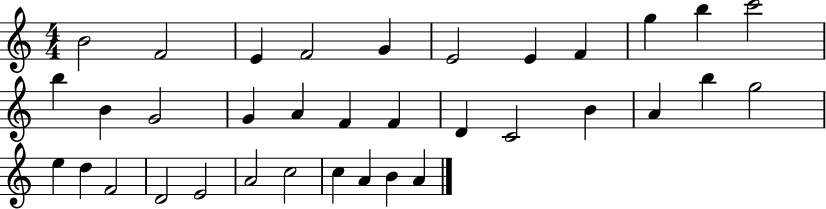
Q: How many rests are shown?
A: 0